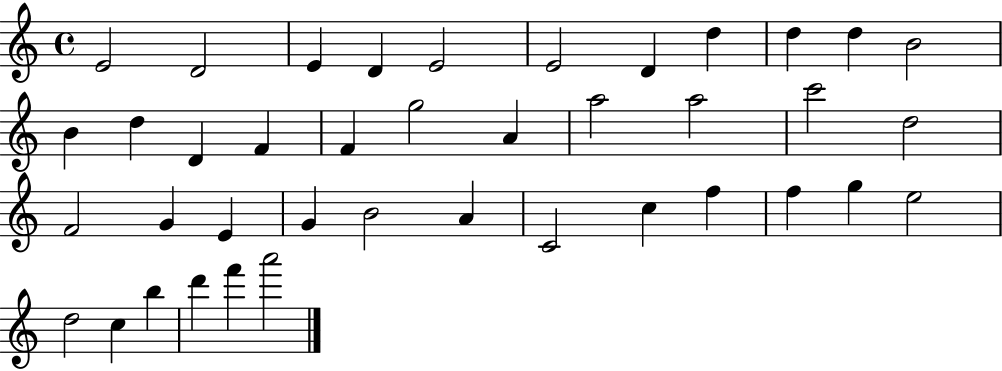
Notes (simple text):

E4/h D4/h E4/q D4/q E4/h E4/h D4/q D5/q D5/q D5/q B4/h B4/q D5/q D4/q F4/q F4/q G5/h A4/q A5/h A5/h C6/h D5/h F4/h G4/q E4/q G4/q B4/h A4/q C4/h C5/q F5/q F5/q G5/q E5/h D5/h C5/q B5/q D6/q F6/q A6/h